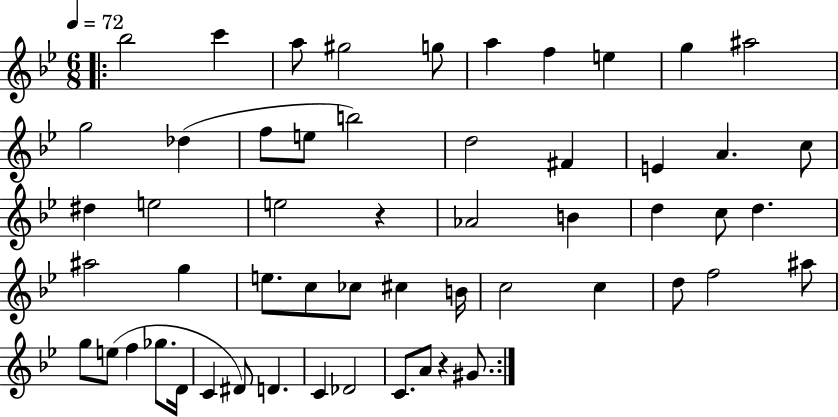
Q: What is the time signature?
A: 6/8